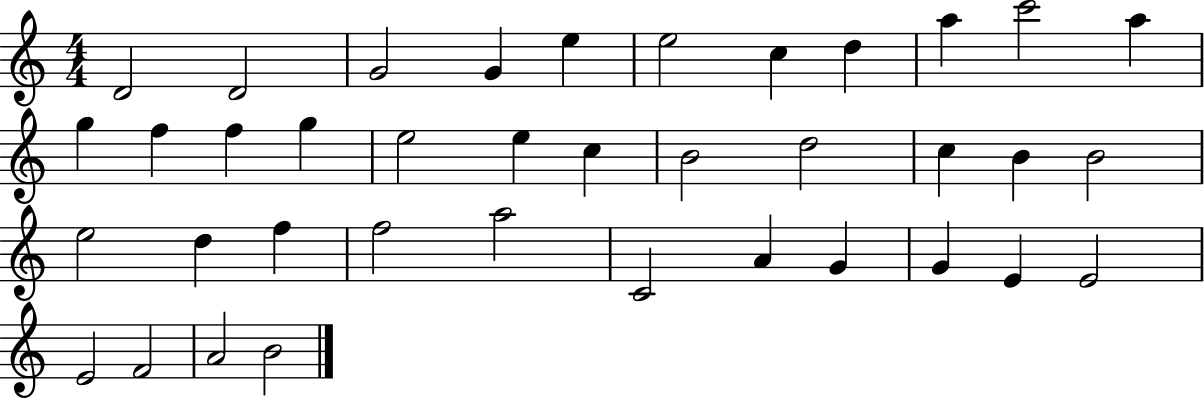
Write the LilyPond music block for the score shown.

{
  \clef treble
  \numericTimeSignature
  \time 4/4
  \key c \major
  d'2 d'2 | g'2 g'4 e''4 | e''2 c''4 d''4 | a''4 c'''2 a''4 | \break g''4 f''4 f''4 g''4 | e''2 e''4 c''4 | b'2 d''2 | c''4 b'4 b'2 | \break e''2 d''4 f''4 | f''2 a''2 | c'2 a'4 g'4 | g'4 e'4 e'2 | \break e'2 f'2 | a'2 b'2 | \bar "|."
}